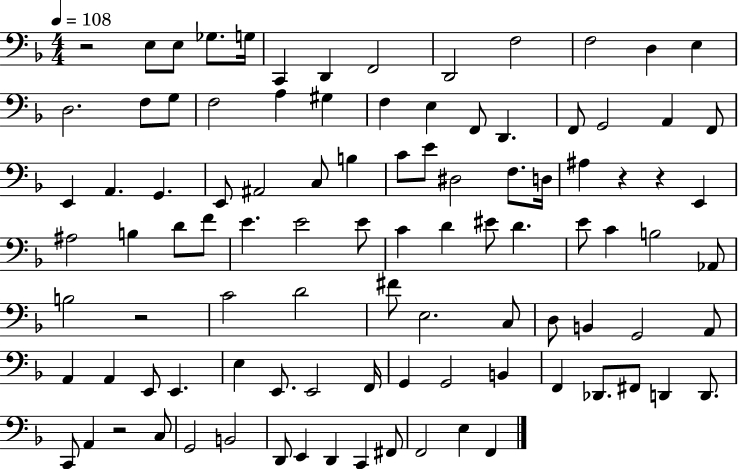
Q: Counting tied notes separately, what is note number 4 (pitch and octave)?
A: G3